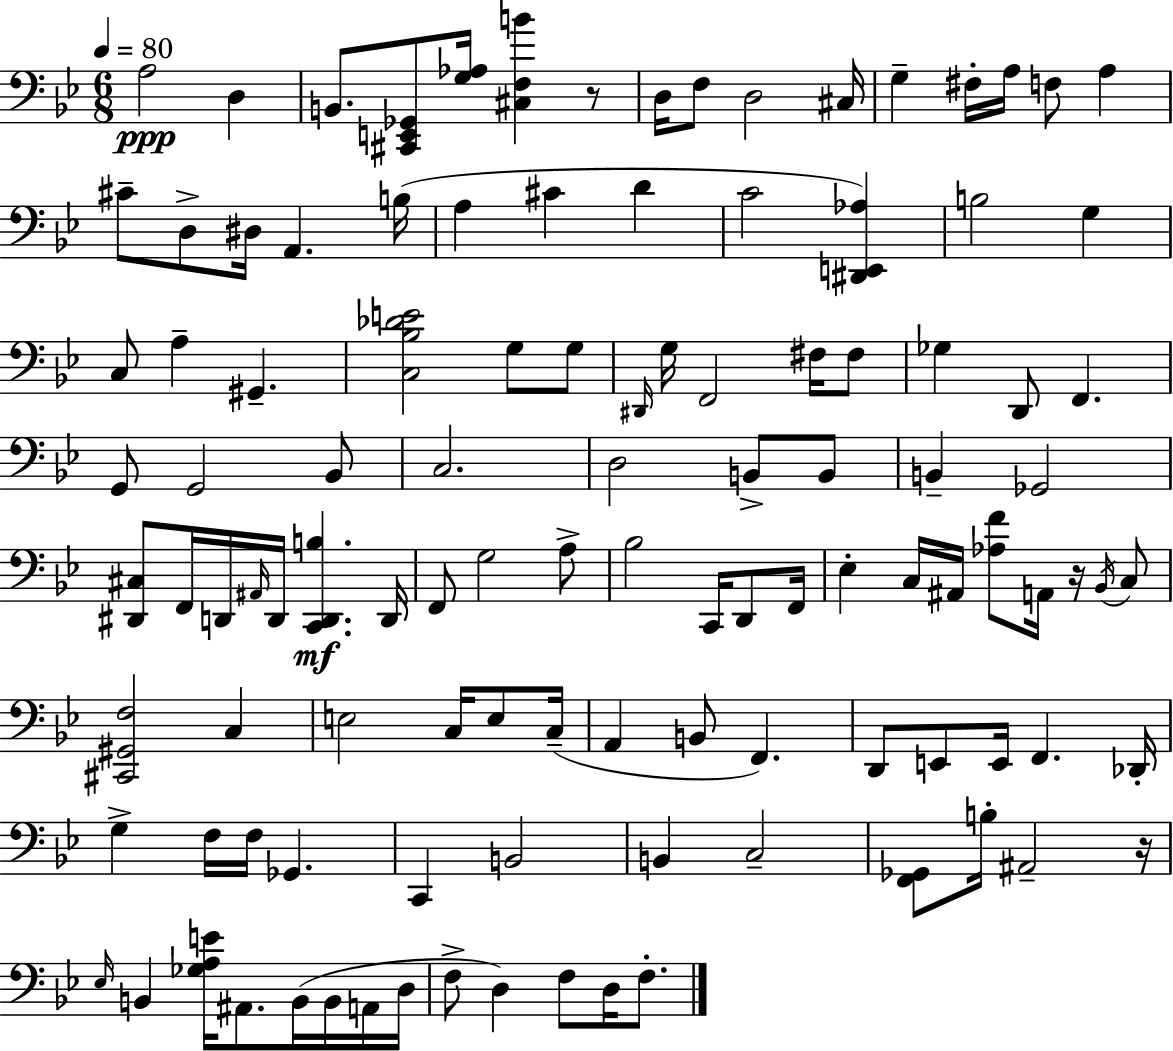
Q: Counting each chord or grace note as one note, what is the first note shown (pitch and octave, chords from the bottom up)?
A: A3